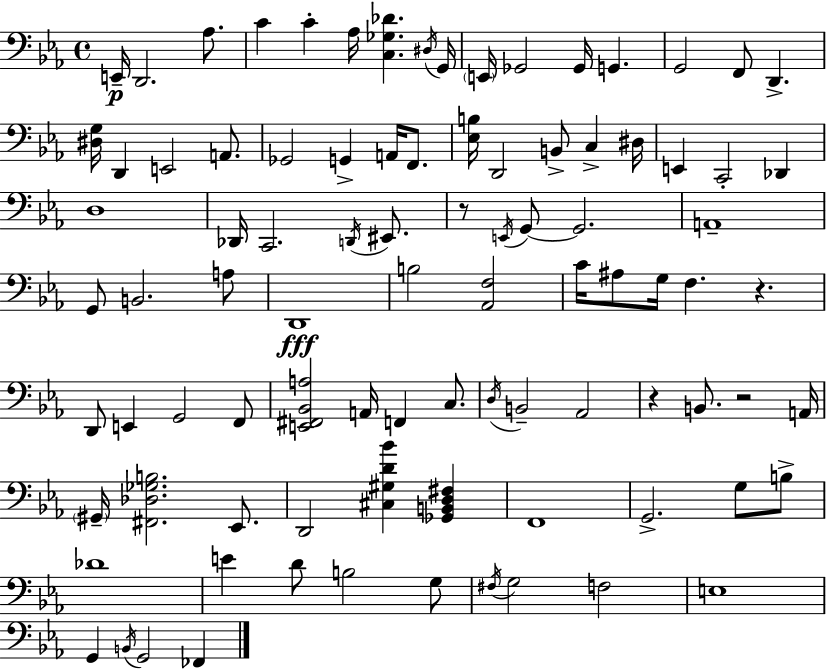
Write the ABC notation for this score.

X:1
T:
M:C
L:1/8
K:Cm clef=bass
!p!!tenuto!=E,,/2 D,,6 A,3/2 | C2 .C2 A,/2 [C,_G,_D]3 {/^D,/2} =G,,/2 | =E,,/2 _G,,4 _G,,/2 =G,,3 | G,,4 F,, !accent!D,,3 |
[^D,G,]/2 =D,,2 =E,,4 =A,,3/2 | _G,,4 !accent!=G,,2 =A,,/2 F,,3/2 | [E,=B,]/2 D,,4 !accent!=B,, !accent!C,2 ^D,/2 | =E,,2 .C,,4 _D,,2 |
D,8 | _D,,/2 C,,6 {/=D,,/2} ^E,,3/2 | z {/=E,,/2} G,,- G,,6 | !tenuto!=A,,8 |
G,, =B,,6 =A, | !fff!D,,8 | =B,4 [A,,F,]4 | C/2 ^A, G,/2 F,3 z3 |
D,, =E,,2 G,,4 F,, | [=E,,^F,,B,,=A,]4 =A,,/2 =F,,2 C,3/2 | {/D,/2} !tenuto!=B,,4 A,,4 | z2 =B,,3/2 z4 =A,,/2 |
!tenuto!^G,,/2 [^F,,_D,_G,=B,]6 E,,3/2 | D,,4 [^C,^G,DB]2 [_G,,=B,,D,^F,]2 | F,,8 | !accent!G,,6 G, !accent!=B, |
_D8 | =E2 D =B,4 G, | {/^F,/2} G,4 =F,4 | =E,8 |
G,,2 {/=B,,/2} G,,4 _F,,2 |]